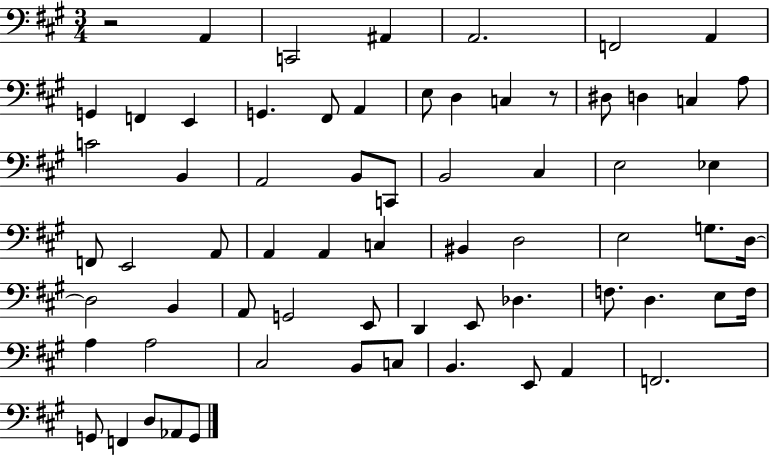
X:1
T:
M:3/4
L:1/8
K:A clef=bass
z4 A,,2 | =C,,4 ^A,,2 | A,,6 | =F,,4 A,,2 |
=G,,2 =F,,2 E,,2 | =G,,3 F,, A,,2 | E, D,2 =C,2 z | ^D, =D,2 =C,2 A, |
=C4 B,,2 | A,,4 B,, =C,, | B,,4 C,2 | E,4 _E,2 |
=F,, E,,4 A,, | A,,2 A,,2 =C,2 | ^B,,2 D,4 | E,4 =G,3/2 D,/2- |
D,4 B,,2 | A,, =G,,4 E,, | D,,2 E,, _D,3 | =F,3/2 D,3 E, =F,/2 |
A,2 A,4 | C,4 B,, =C, | B,,3 E,, A,,2 | =F,,6 |
=G,, =F,,2 D, _A,, =G,, |]